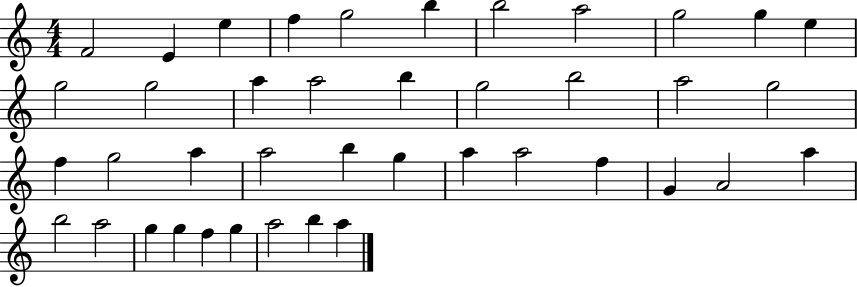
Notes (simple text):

F4/h E4/q E5/q F5/q G5/h B5/q B5/h A5/h G5/h G5/q E5/q G5/h G5/h A5/q A5/h B5/q G5/h B5/h A5/h G5/h F5/q G5/h A5/q A5/h B5/q G5/q A5/q A5/h F5/q G4/q A4/h A5/q B5/h A5/h G5/q G5/q F5/q G5/q A5/h B5/q A5/q